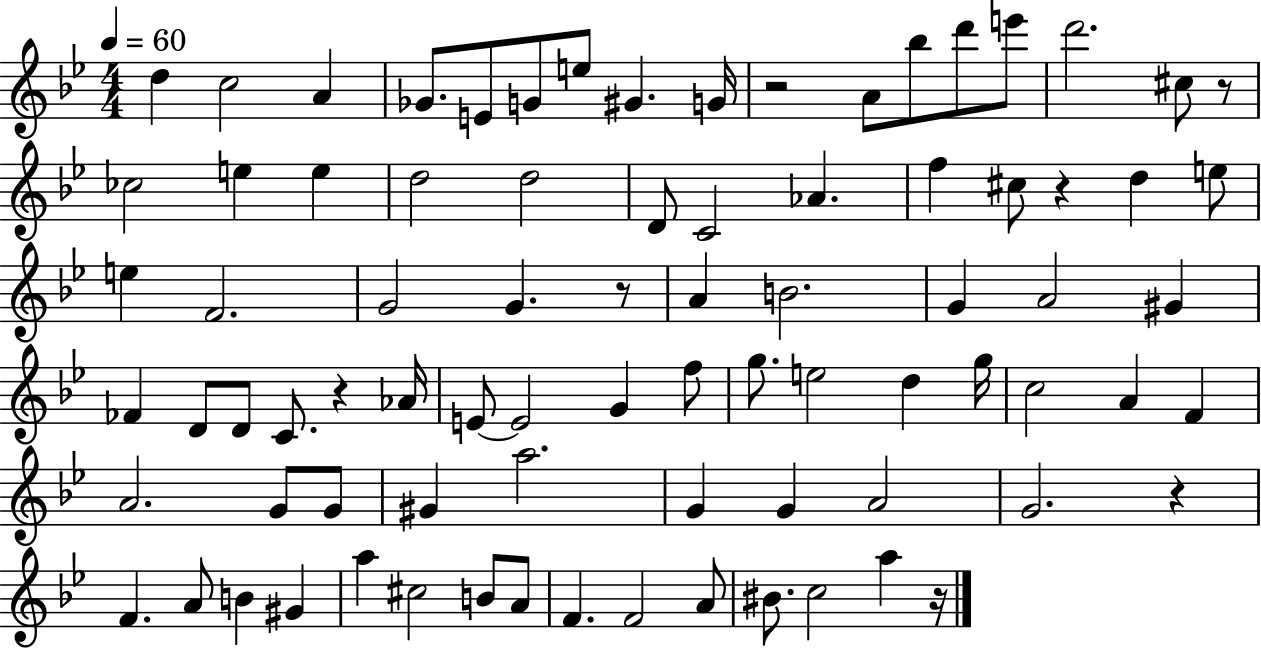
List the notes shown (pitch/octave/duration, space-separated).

D5/q C5/h A4/q Gb4/e. E4/e G4/e E5/e G#4/q. G4/s R/h A4/e Bb5/e D6/e E6/e D6/h. C#5/e R/e Cb5/h E5/q E5/q D5/h D5/h D4/e C4/h Ab4/q. F5/q C#5/e R/q D5/q E5/e E5/q F4/h. G4/h G4/q. R/e A4/q B4/h. G4/q A4/h G#4/q Fb4/q D4/e D4/e C4/e. R/q Ab4/s E4/e E4/h G4/q F5/e G5/e. E5/h D5/q G5/s C5/h A4/q F4/q A4/h. G4/e G4/e G#4/q A5/h. G4/q G4/q A4/h G4/h. R/q F4/q. A4/e B4/q G#4/q A5/q C#5/h B4/e A4/e F4/q. F4/h A4/e B#4/e. C5/h A5/q R/s